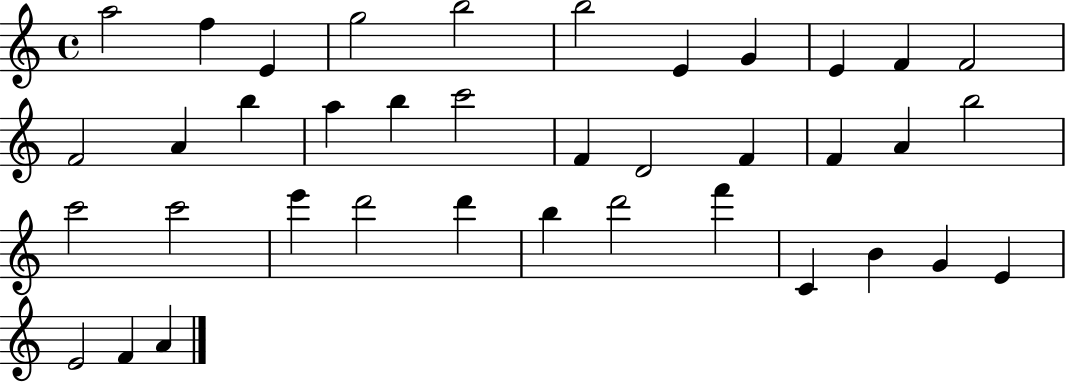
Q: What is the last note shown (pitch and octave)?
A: A4